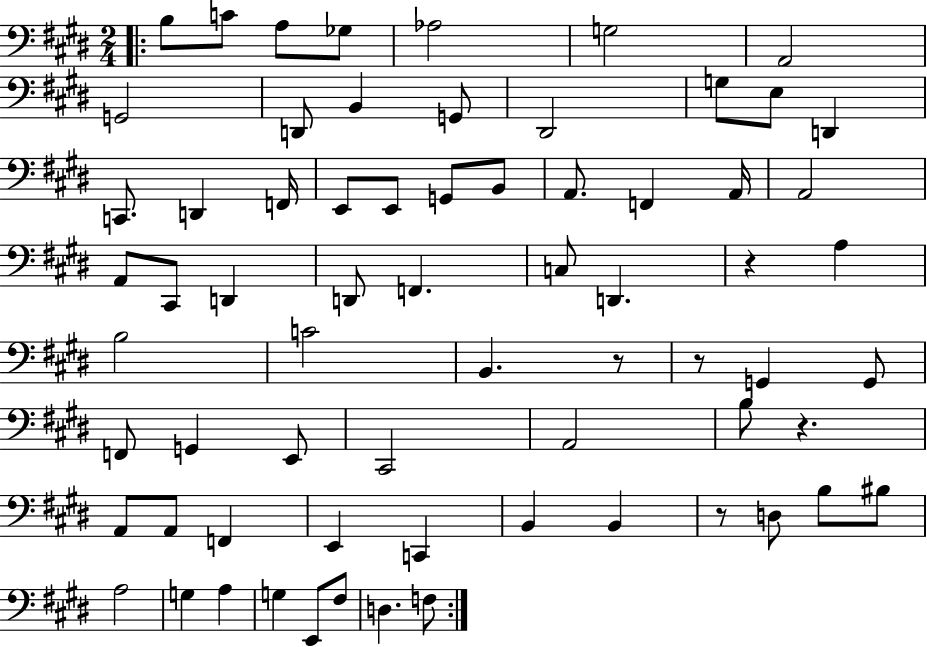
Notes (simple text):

B3/e C4/e A3/e Gb3/e Ab3/h G3/h A2/h G2/h D2/e B2/q G2/e D#2/h G3/e E3/e D2/q C2/e. D2/q F2/s E2/e E2/e G2/e B2/e A2/e. F2/q A2/s A2/h A2/e C#2/e D2/q D2/e F2/q. C3/e D2/q. R/q A3/q B3/h C4/h B2/q. R/e R/e G2/q G2/e F2/e G2/q E2/e C#2/h A2/h B3/e R/q. A2/e A2/e F2/q E2/q C2/q B2/q B2/q R/e D3/e B3/e B#3/e A3/h G3/q A3/q G3/q E2/e F#3/e D3/q. F3/e